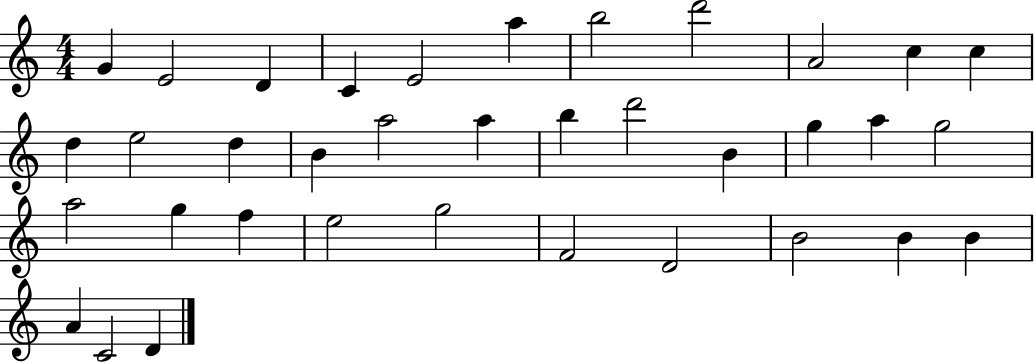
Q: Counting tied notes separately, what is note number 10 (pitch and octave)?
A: C5